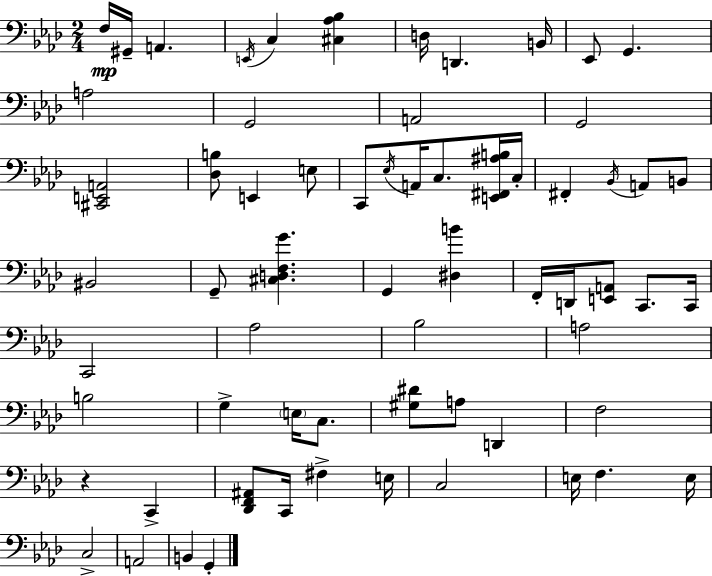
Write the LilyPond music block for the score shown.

{
  \clef bass
  \numericTimeSignature
  \time 2/4
  \key f \minor
  f16\mp gis,16-- a,4. | \acciaccatura { e,16 } c4 <cis aes bes>4 | d16 d,4. b,16 | ees,8 g,4. | \break a2 | g,2 | a,2 | g,2 | \break <cis, e, a,>2 | <des b>8 e,4 e8 | c,8 \acciaccatura { ees16 } a,16 c8. <e, fis, ais b>16 c16-. | fis,4-. \acciaccatura { bes,16 } a,8 b,8 | \break bis,2 | g,8-- <cis d f g'>4. | g,4 <dis b'>4 | f,16-. d,16 <e, a,>8 c,8. c,16 | \break c,2 | aes2 | bes2 | a2 | \break b2 | g4-> \parenthesize e16 c8. | <gis dis'>8 a8 d,4 | f2 | \break r4 c,4-> | <des, f, ais,>8 c,16 fis4-> e16 | c2 | e16 f4. e16 | \break c2-> | a,2 | b,4 g,4-. | \bar "|."
}